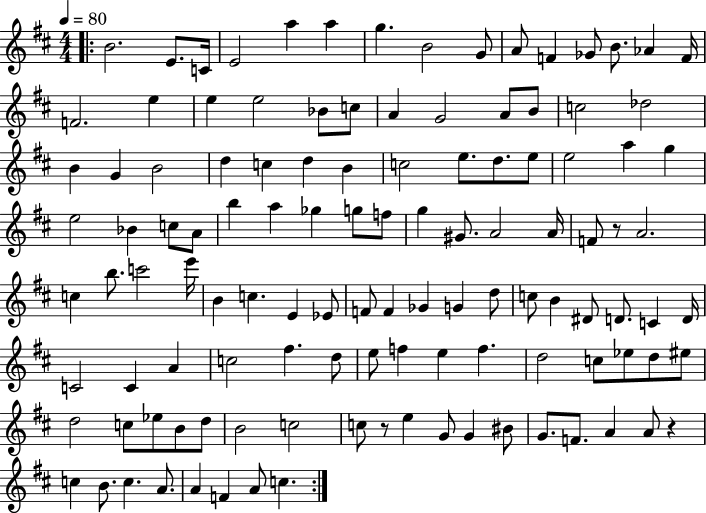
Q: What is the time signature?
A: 4/4